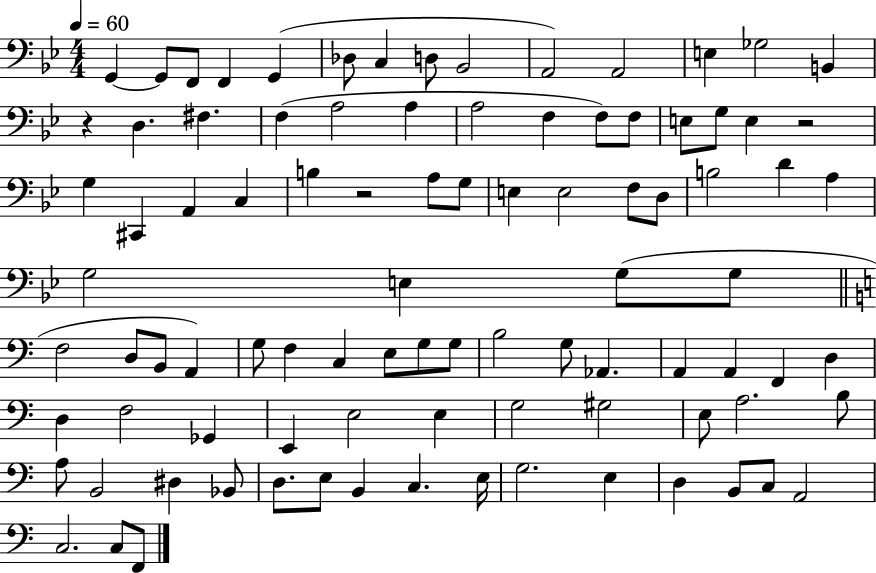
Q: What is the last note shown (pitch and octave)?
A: F2